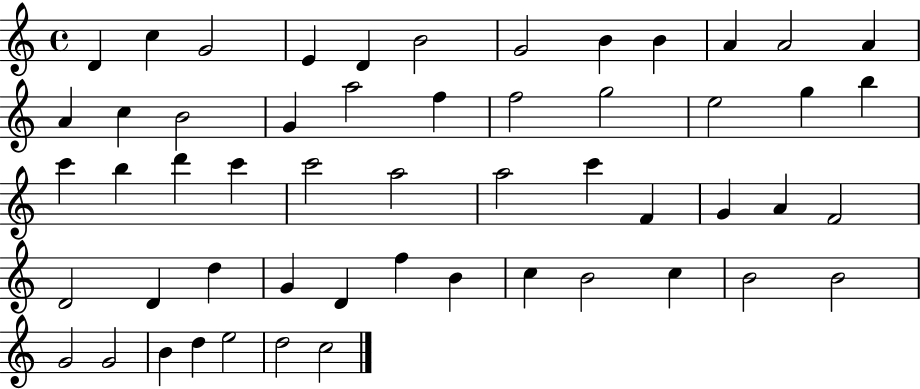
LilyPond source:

{
  \clef treble
  \time 4/4
  \defaultTimeSignature
  \key c \major
  d'4 c''4 g'2 | e'4 d'4 b'2 | g'2 b'4 b'4 | a'4 a'2 a'4 | \break a'4 c''4 b'2 | g'4 a''2 f''4 | f''2 g''2 | e''2 g''4 b''4 | \break c'''4 b''4 d'''4 c'''4 | c'''2 a''2 | a''2 c'''4 f'4 | g'4 a'4 f'2 | \break d'2 d'4 d''4 | g'4 d'4 f''4 b'4 | c''4 b'2 c''4 | b'2 b'2 | \break g'2 g'2 | b'4 d''4 e''2 | d''2 c''2 | \bar "|."
}